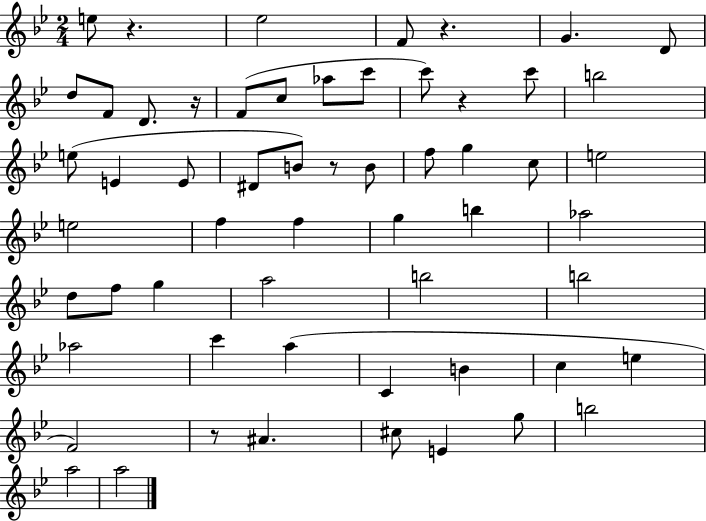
X:1
T:
M:2/4
L:1/8
K:Bb
=e z3 | e4 | F z3 | G3 D |
d F D3/2 z/2 | (F c _a c' | c') z2 c' | =b4 |
(=e =E2 =E | ^D =B) z =B | f g2 c | =e4 |
=e4 | f2 f2 | g2 =b2 | _a4 |
d f g2 | a4 | =b4 | =b4 |
_a4 | c'2 (a2 | C2 =B2 | c2 =e2 |
F4) | z ^A3 | ^c =E2 g | =b4 |
a4 | a4 |]